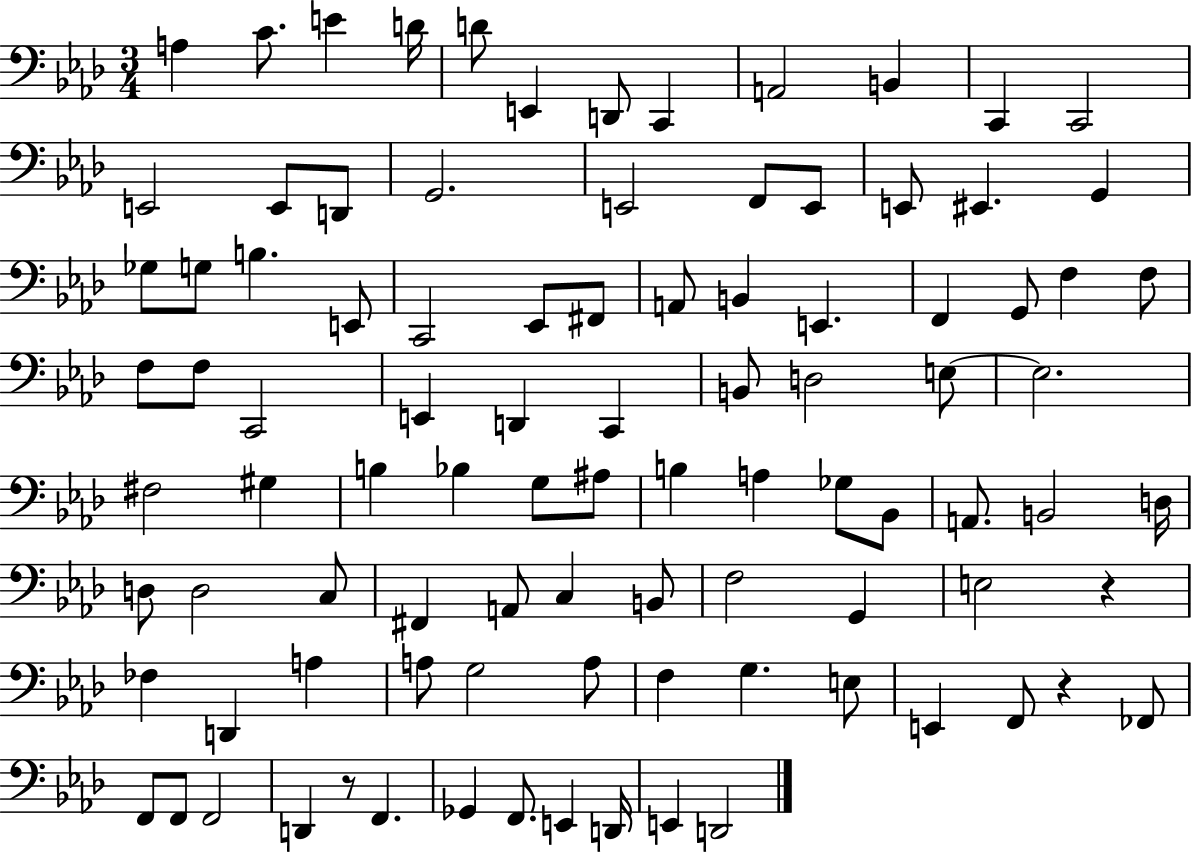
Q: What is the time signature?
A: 3/4